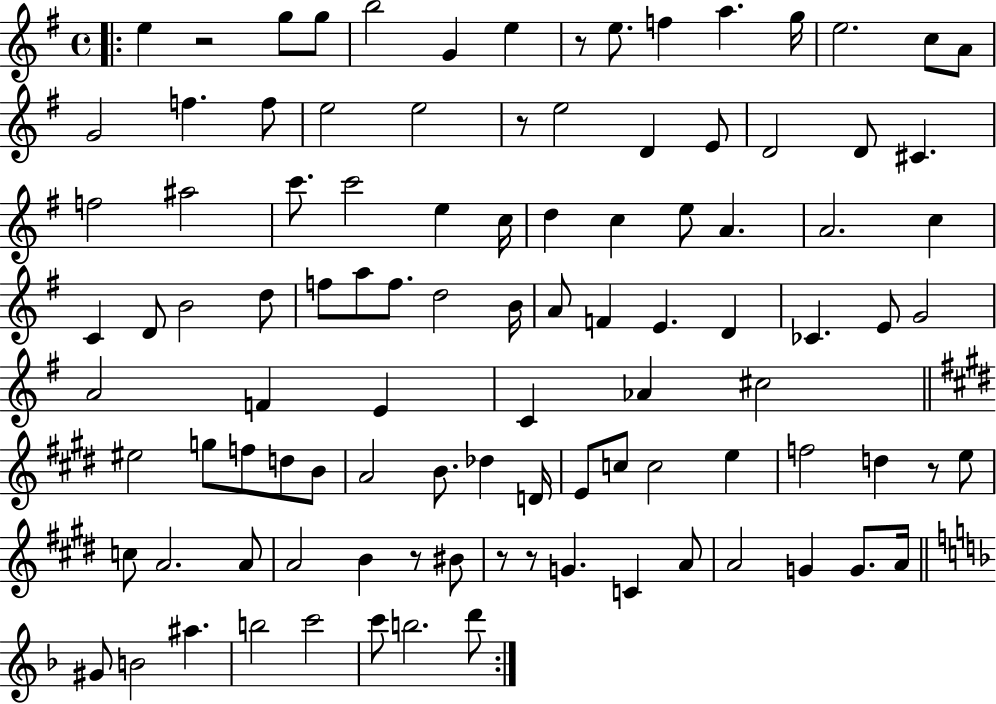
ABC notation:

X:1
T:
M:C
L:1/8
K:G
|: e2 z4 g g | b4 G2 e2 | z e3/2 =f2 a3 g/2 | e6 c A |
G4 =f3 =f | e4 e4 | z e4 D2 E | D4 D ^C3 |
=f4 ^a4 | c'3/2 c'4 e2 c/2 | d2 c2 e A3 | A6 c2 |
C2 D B4 d | =f a =f3/2 d4 B/2 | A =F2 E3 D2 | _C3 E G4 |
A4 =F2 E2 | C2 _A2 ^c4 ||
K:E
^e4 =g =f =d B | A4 B3/2 _d2 =D/2 | E =c =c4 e2 | =f4 =d2 z e |
=c A6 A | A4 B2 z ^B | z z =G3 =C2 A | A4 =G2 =G3/2 A/2 ||
K:F
^G =B4 ^a3 | =b4 c'4 | c' =b6 d' :|